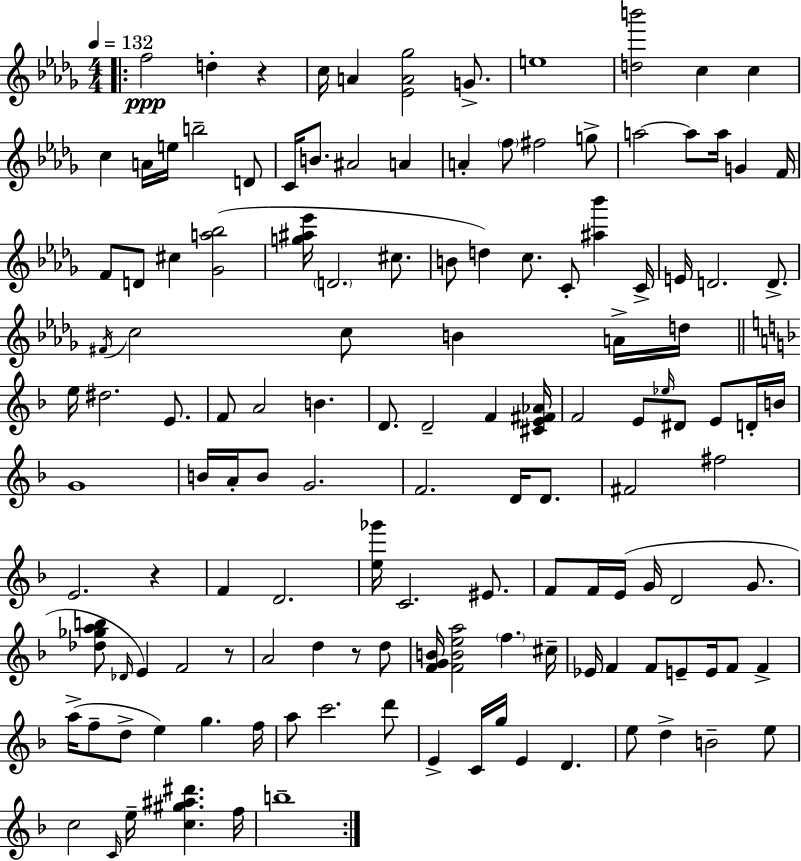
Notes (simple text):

F5/h D5/q R/q C5/s A4/q [Eb4,A4,Gb5]/h G4/e. E5/w [D5,B6]/h C5/q C5/q C5/q A4/s E5/s B5/h D4/e C4/s B4/e. A#4/h A4/q A4/q F5/e F#5/h G5/e A5/h A5/e A5/s G4/q F4/s F4/e D4/e C#5/q [Gb4,A5,Bb5]/h [G5,A#5,Eb6]/s D4/h. C#5/e. B4/e D5/q C5/e. C4/e [A#5,Bb6]/q C4/s E4/s D4/h. D4/e. {F#4/s} C5/h C5/e B4/q A4/s D5/s E5/s D#5/h. E4/e. F4/e A4/h B4/q. D4/e. D4/h F4/q [C#4,E4,F#4,Ab4]/s F4/h E4/e {Eb5/s} D#4/e E4/e D4/s B4/s G4/w B4/s A4/s B4/e G4/h. F4/h. D4/s D4/e. F#4/h F#5/h E4/h. R/q F4/q D4/h. [E5,Gb6]/s C4/h. E#4/e. F4/e F4/s E4/s G4/s D4/h G4/e. [Db5,Gb5,A5,B5]/e {Db4/s} E4/q F4/h R/e A4/h D5/q R/e D5/e [F4,G4,B4]/s [F4,B4,E5,A5]/h F5/q. C#5/s Eb4/s F4/q F4/e E4/e E4/s F4/e F4/q A5/s F5/e D5/e E5/q G5/q. F5/s A5/e C6/h. D6/e E4/q C4/s G5/s E4/q D4/q. E5/e D5/q B4/h E5/e C5/h {C4/s} E5/s [C5,G#5,A#5,D#6]/q. F5/s B5/w